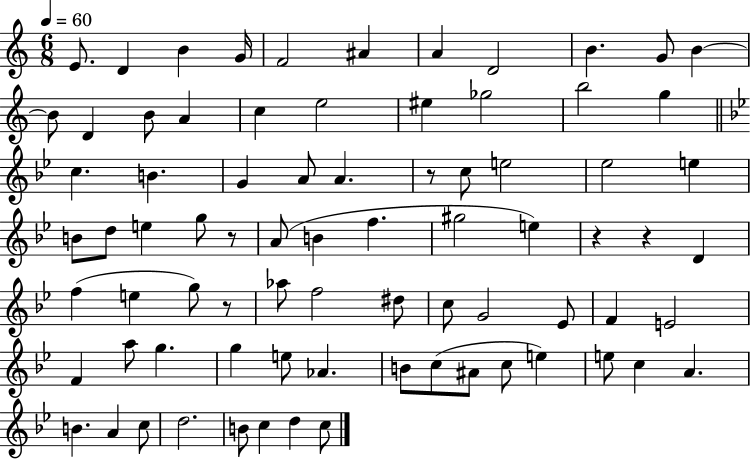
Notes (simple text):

E4/e. D4/q B4/q G4/s F4/h A#4/q A4/q D4/h B4/q. G4/e B4/q B4/e D4/q B4/e A4/q C5/q E5/h E#5/q Gb5/h B5/h G5/q C5/q. B4/q. G4/q A4/e A4/q. R/e C5/e E5/h Eb5/h E5/q B4/e D5/e E5/q G5/e R/e A4/e B4/q F5/q. G#5/h E5/q R/q R/q D4/q F5/q E5/q G5/e R/e Ab5/e F5/h D#5/e C5/e G4/h Eb4/e F4/q E4/h F4/q A5/e G5/q. G5/q E5/e Ab4/q. B4/e C5/e A#4/e C5/e E5/q E5/e C5/q A4/q. B4/q. A4/q C5/e D5/h. B4/e C5/q D5/q C5/e